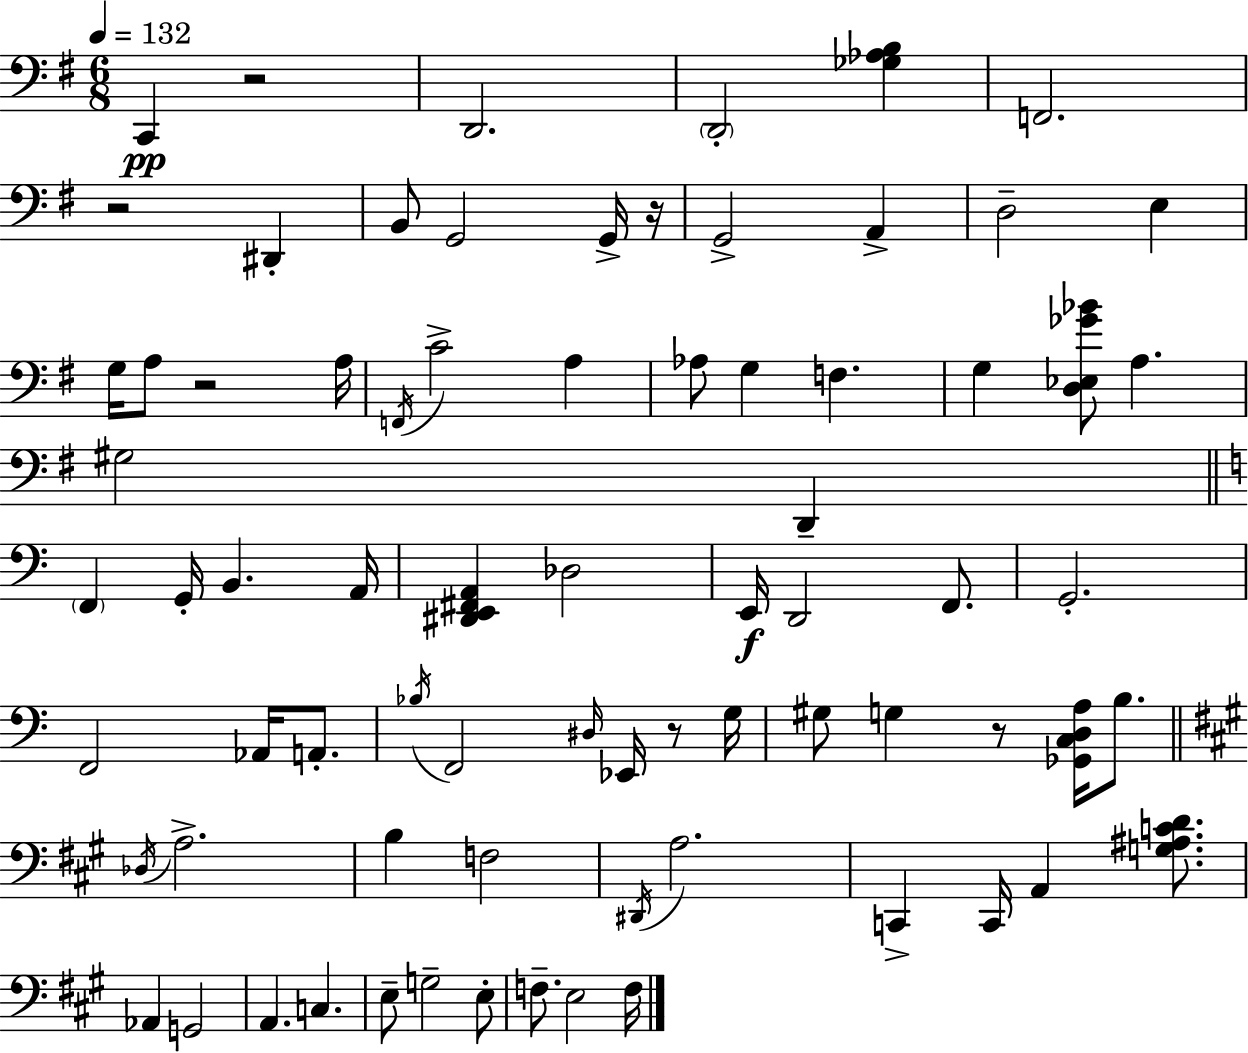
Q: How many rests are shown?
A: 6